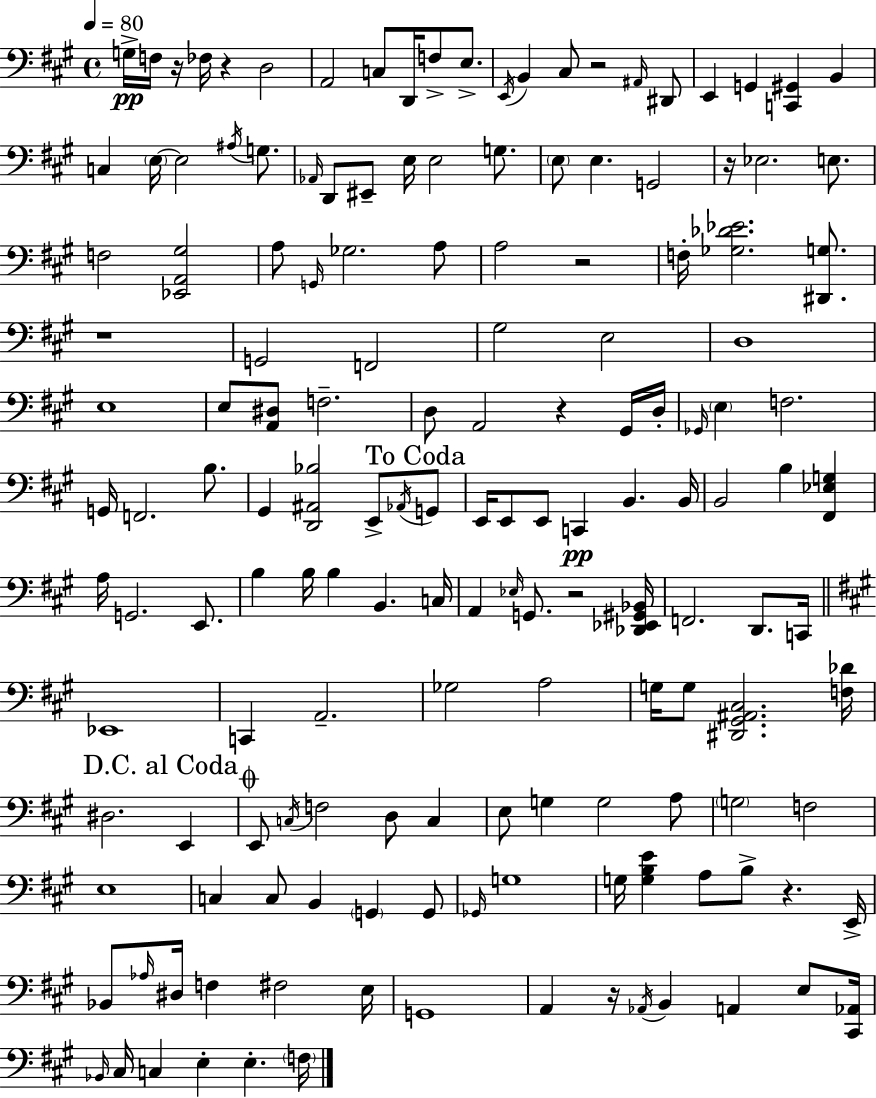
G3/s F3/s R/s Fb3/s R/q D3/h A2/h C3/e D2/s F3/e E3/e. {E2/s} B2/q C#3/e R/h {A#2/s} D#2/e E2/q G2/q [C2,G#2]/q B2/q C3/q E3/s E3/h {A#3/s} G3/e. {Ab2/s} D2/e E#2/e E3/s E3/h G3/e. E3/e E3/q. G2/h R/s Eb3/h. E3/e. F3/h [Eb2,A2,G#3]/h A3/e {G2/s} Gb3/h. A3/e A3/h R/h F3/s [Gb3,Db4,Eb4]/h. [D#2,G3]/e. R/w G2/h F2/h G#3/h E3/h D3/w E3/w E3/e [A2,D#3]/e F3/h. D3/e A2/h R/q G#2/s D3/s {Gb2/s} E3/q F3/h. G2/s F2/h. B3/e. G#2/q [D2,A#2,Bb3]/h E2/e {Ab2/s} G2/e E2/s E2/e E2/e C2/q B2/q. B2/s B2/h B3/q [F#2,Eb3,G3]/q A3/s G2/h. E2/e. B3/q B3/s B3/q B2/q. C3/s A2/q {Eb3/s} G2/e. R/h [Db2,Eb2,G#2,Bb2]/s F2/h. D2/e. C2/s Eb2/w C2/q A2/h. Gb3/h A3/h G3/s G3/e [D#2,G#2,A#2,C#3]/h. [F3,Db4]/s D#3/h. E2/q E2/e {C3/s} F3/h D3/e C3/q E3/e G3/q G3/h A3/e G3/h F3/h E3/w C3/q C3/e B2/q G2/q G2/e {Gb2/s} G3/w G3/s [G3,B3,E4]/q A3/e B3/e R/q. E2/s Bb2/e {Ab3/s} D#3/s F3/q F#3/h E3/s G2/w A2/q R/s {Ab2/s} B2/q A2/q E3/e [C#2,Ab2]/s {Bb2/s} C#3/s C3/q E3/q E3/q. F3/s